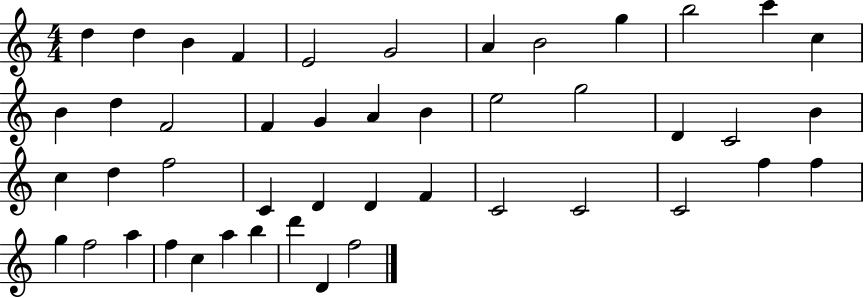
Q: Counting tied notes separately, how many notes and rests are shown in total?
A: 46